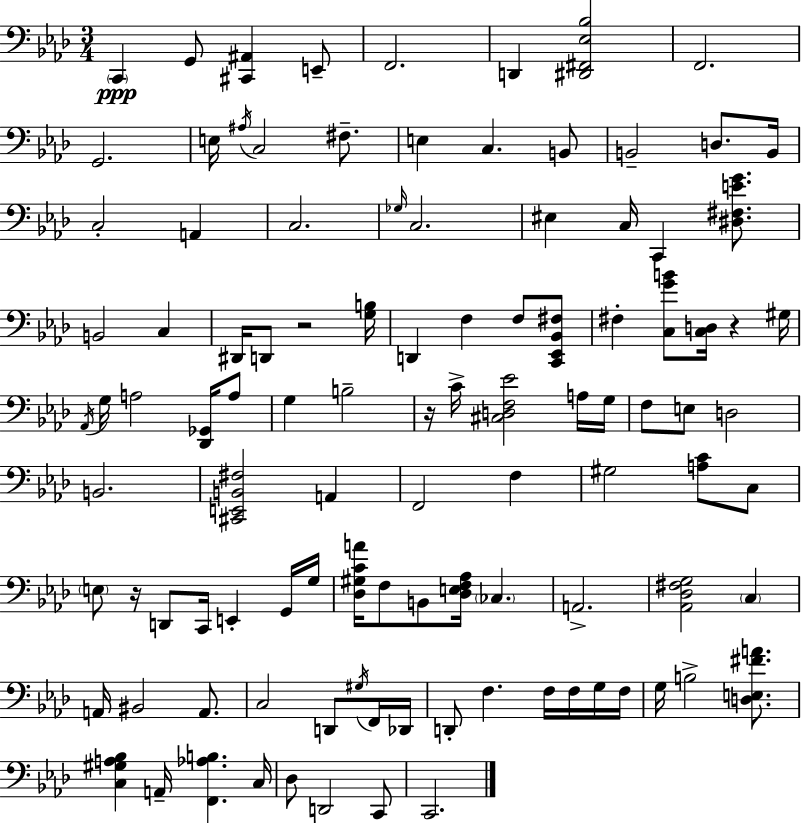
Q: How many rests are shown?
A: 4